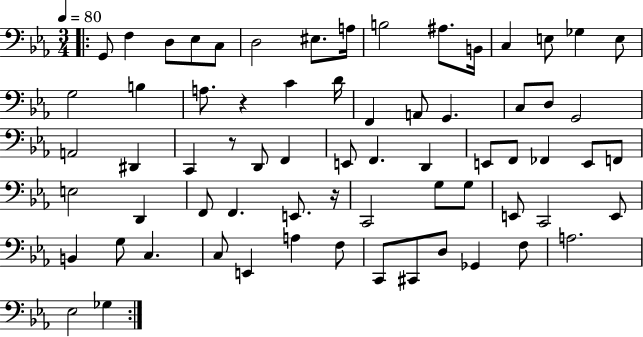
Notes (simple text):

G2/e F3/q D3/e Eb3/e C3/e D3/h E#3/e. A3/s B3/h A#3/e. B2/s C3/q E3/e Gb3/q E3/e G3/h B3/q A3/e. R/q C4/q D4/s F2/q A2/e G2/q. C3/e D3/e G2/h A2/h D#2/q C2/q R/e D2/e F2/q E2/e F2/q. D2/q E2/e F2/e Fb2/q E2/e F2/e E3/h D2/q F2/e F2/q. E2/e. R/s C2/h G3/e G3/e E2/e C2/h E2/e B2/q G3/e C3/q. C3/e E2/q A3/q F3/e C2/e C#2/e D3/e Gb2/q F3/e A3/h. Eb3/h Gb3/q